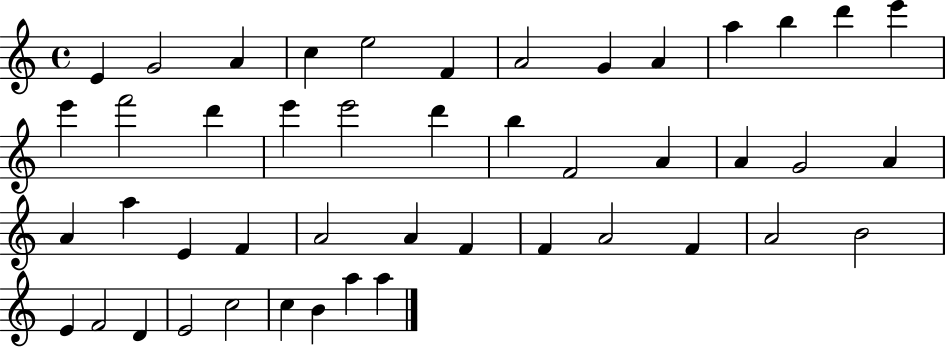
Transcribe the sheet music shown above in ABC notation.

X:1
T:
M:C
L:1/8
K:C
E2 G4 A2 | c2 e4 F2 | A4 G2 A2 | a2 b2 d'2 e'2 |
e'2 f'4 d'2 | e'2 e'4 d'2 | b2 F4 A2 | A2 G4 A2 |
A2 a2 E2 F2 | A4 A2 F2 | F2 A4 F2 | A4 B4 |
E2 F4 D2 | E4 c4 | c2 B2 a2 a2 |]